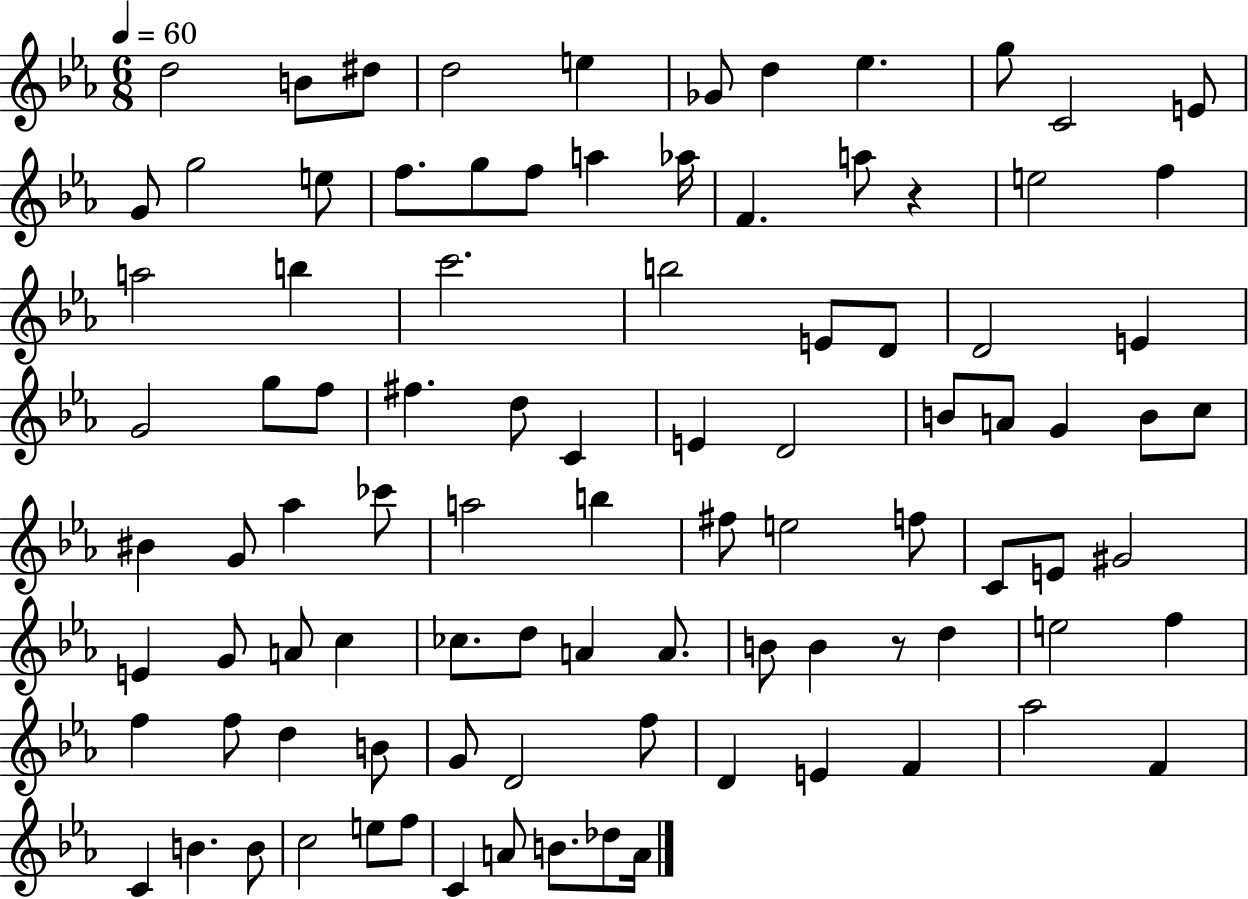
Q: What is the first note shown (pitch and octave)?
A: D5